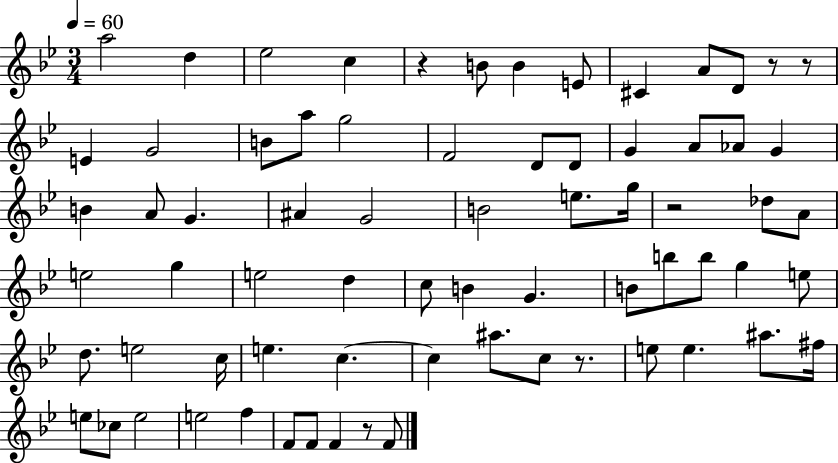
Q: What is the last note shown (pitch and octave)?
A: F4